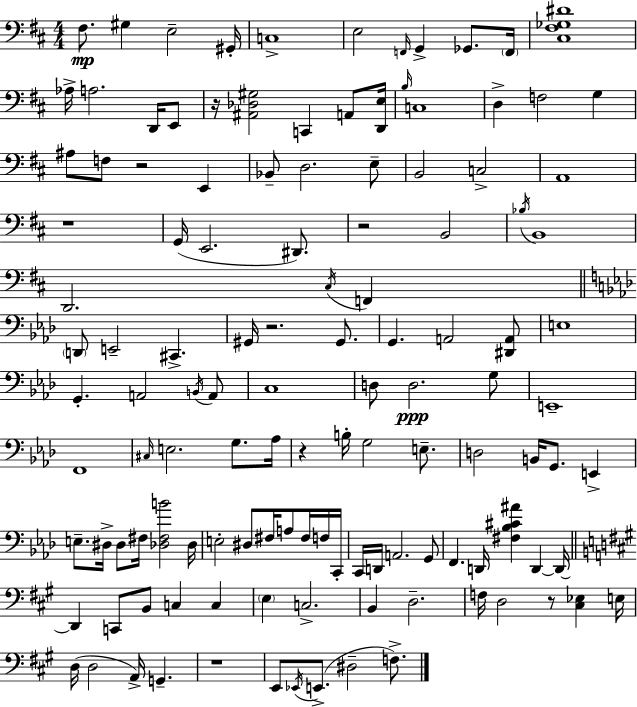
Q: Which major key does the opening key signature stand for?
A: D major